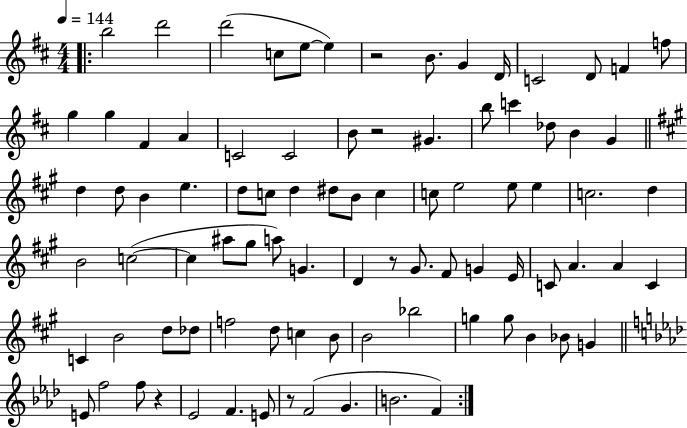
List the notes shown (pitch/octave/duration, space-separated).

B5/h D6/h D6/h C5/e E5/e E5/q R/h B4/e. G4/q D4/s C4/h D4/e F4/q F5/e G5/q G5/q F#4/q A4/q C4/h C4/h B4/e R/h G#4/q. B5/e C6/q Db5/e B4/q G4/q D5/q D5/e B4/q E5/q. D5/e C5/e D5/q D#5/e B4/e C5/q C5/e E5/h E5/e E5/q C5/h. D5/q B4/h C5/h C5/q A#5/e G#5/e A5/e G4/q. D4/q R/e G#4/e. F#4/e G4/q E4/s C4/e A4/q. A4/q C4/q C4/q B4/h D5/e Db5/e F5/h D5/e C5/q B4/e B4/h Bb5/h G5/q G5/e B4/q Bb4/e G4/q E4/e F5/h F5/e R/q Eb4/h F4/q. E4/e R/e F4/h G4/q. B4/h. F4/q